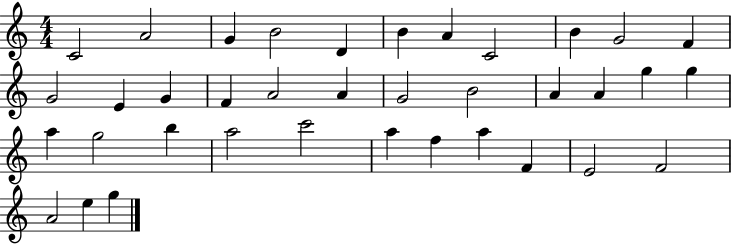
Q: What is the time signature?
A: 4/4